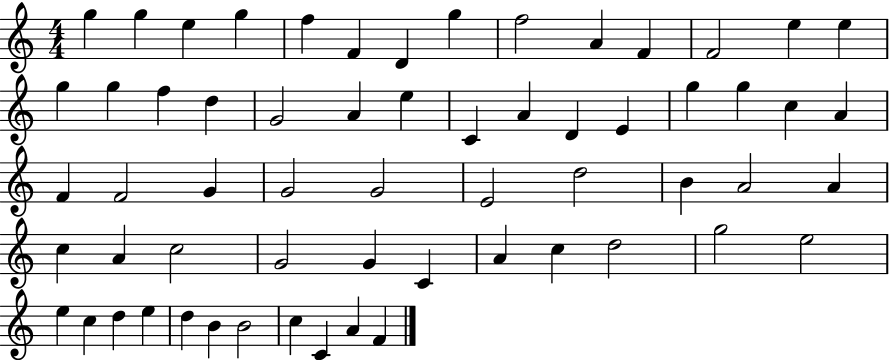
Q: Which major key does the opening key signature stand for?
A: C major